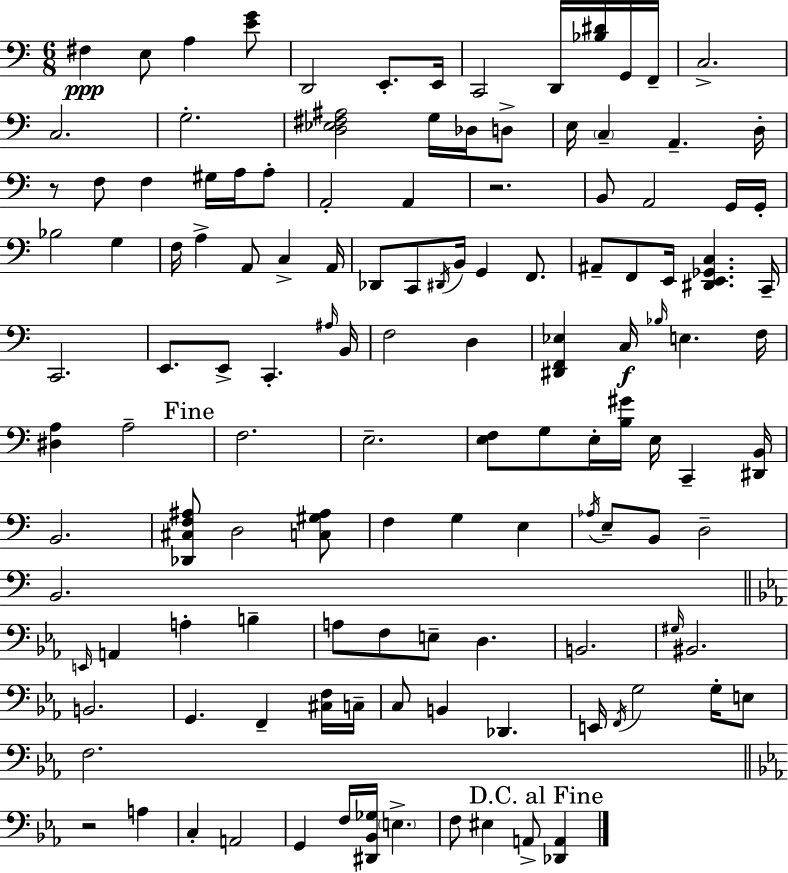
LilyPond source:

{
  \clef bass
  \numericTimeSignature
  \time 6/8
  \key a \minor
  fis4\ppp e8 a4 <e' g'>8 | d,2 e,8.-. e,16 | c,2 d,16 <bes dis'>16 g,16 f,16-- | c2.-> | \break c2. | g2.-. | <d ees fis ais>2 g16 des16 d8-> | e16 \parenthesize c4-- a,4.-- d16-. | \break r8 f8 f4 gis16 a16 a8-. | a,2-. a,4 | r2. | b,8 a,2 g,16 g,16-. | \break bes2 g4 | f16 a4-> a,8 c4-> a,16 | des,8 c,8 \acciaccatura { dis,16 } b,16 g,4 f,8. | ais,8-- f,8 e,16 <dis, e, ges, c>4. c,16-- | \break c,2. | e,8. e,8-> c,4.-. \grace { ais16 } b,16 | f2 d4 | <dis, f, ees>4 c16\f \grace { bes16 } e4. f16 | \break <dis a>4 a2-- | \once \override Score.RehearsalMark.break-visibility = #begin-of-line-invisible \once \override Score.RehearsalMark.self-alignment-X = #RIGHT \mark "Fine" f2. | e2.-- | <e f>8 g8 e16-. <b gis'>16 e16 c,4-- <dis, b,>16 | \break b,2. | <des, cis f ais>8 d2 <c gis ais>8 | f4 g4 e4 | \acciaccatura { aes16 } e8-- b,8 d2-- | \break b,2. | \bar "||" \break \key ees \major \grace { e,16 } a,4 a4-. b4-- | a8 f8 e8-- d4. | b,2. | \grace { gis16 } bis,2. | \break b,2. | g,4. f,4-- <cis f>16 c16-- | c8 b,4 des,4. | e,16 \acciaccatura { f,16 } g2 g16-. e8 | \break f2. | \bar "||" \break \key ees \major r2 a4 | c4-. a,2 | g,4 f16 <dis, bes, ges>16 \parenthesize e4.-> | f8 eis4 a,8-> <des, a,>4 | \break \once \override Score.RehearsalMark.break-visibility = #begin-of-line-invisible \once \override Score.RehearsalMark.self-alignment-X = #RIGHT \mark "D.C. al Fine" \bar "|."
}